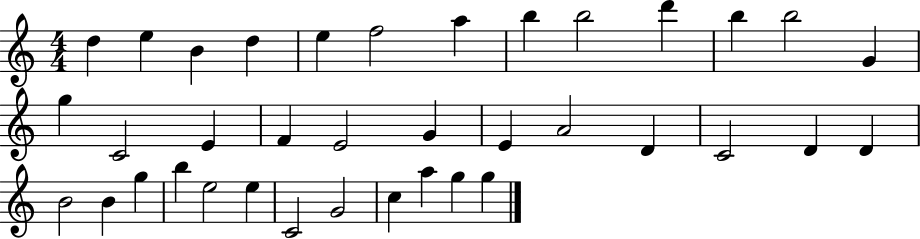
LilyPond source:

{
  \clef treble
  \numericTimeSignature
  \time 4/4
  \key c \major
  d''4 e''4 b'4 d''4 | e''4 f''2 a''4 | b''4 b''2 d'''4 | b''4 b''2 g'4 | \break g''4 c'2 e'4 | f'4 e'2 g'4 | e'4 a'2 d'4 | c'2 d'4 d'4 | \break b'2 b'4 g''4 | b''4 e''2 e''4 | c'2 g'2 | c''4 a''4 g''4 g''4 | \break \bar "|."
}